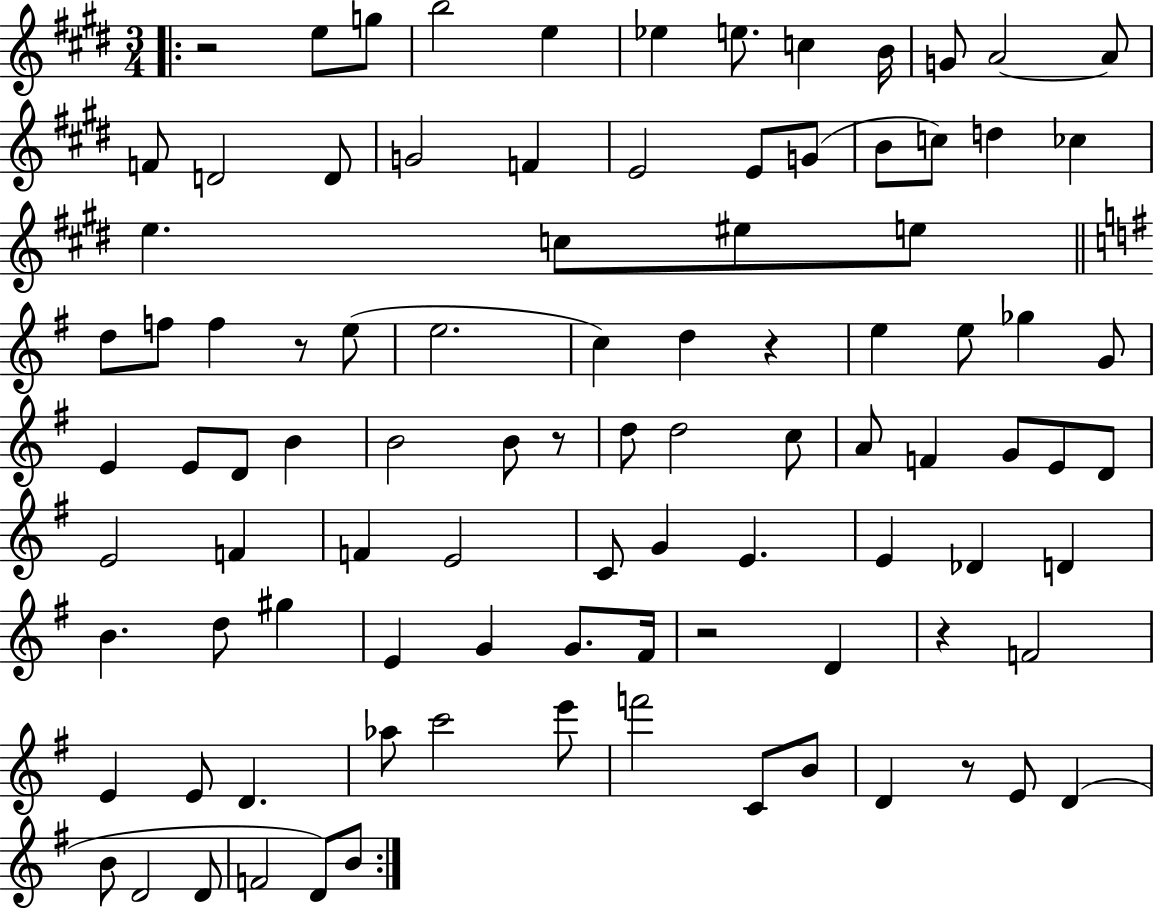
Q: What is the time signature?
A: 3/4